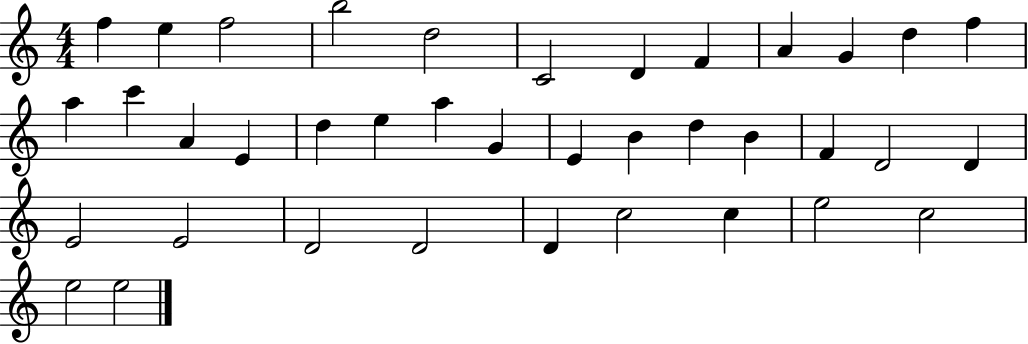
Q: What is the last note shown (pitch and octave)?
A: E5